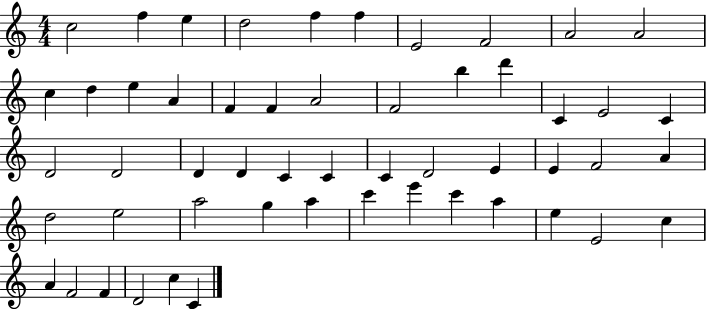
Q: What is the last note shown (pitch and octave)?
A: C4